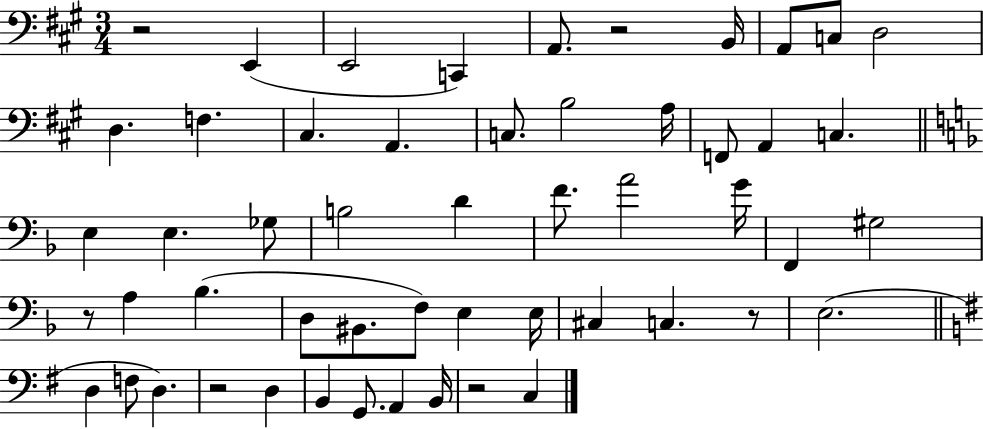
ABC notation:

X:1
T:
M:3/4
L:1/8
K:A clef=bass
z4 (E,,2 | E,,4 =C,,2) | A,,3/2 z4 B,,/2 | A,, =C, D,4 |
D,3 =F,3 | C,3 A,,3 | =C,3/2 B,4 A,/2 | =F,, A,,2 =C,3 ||
K:F clef=bass
E,2 E,3 _G, | =B,4 D2 | F3/2 A4 G/2 | F,,2 ^G,4 |
z A,2 (B,3 | D, ^B,,3/2 F,) E,2 E,/2 | ^C,2 =C,3 z | (E,6 ||
K:G clef=bass
D,2 =F, D,3) | z4 D,2 | B,,2 G,,3/2 A,,2 B,,/2 | z4 C,2 |]